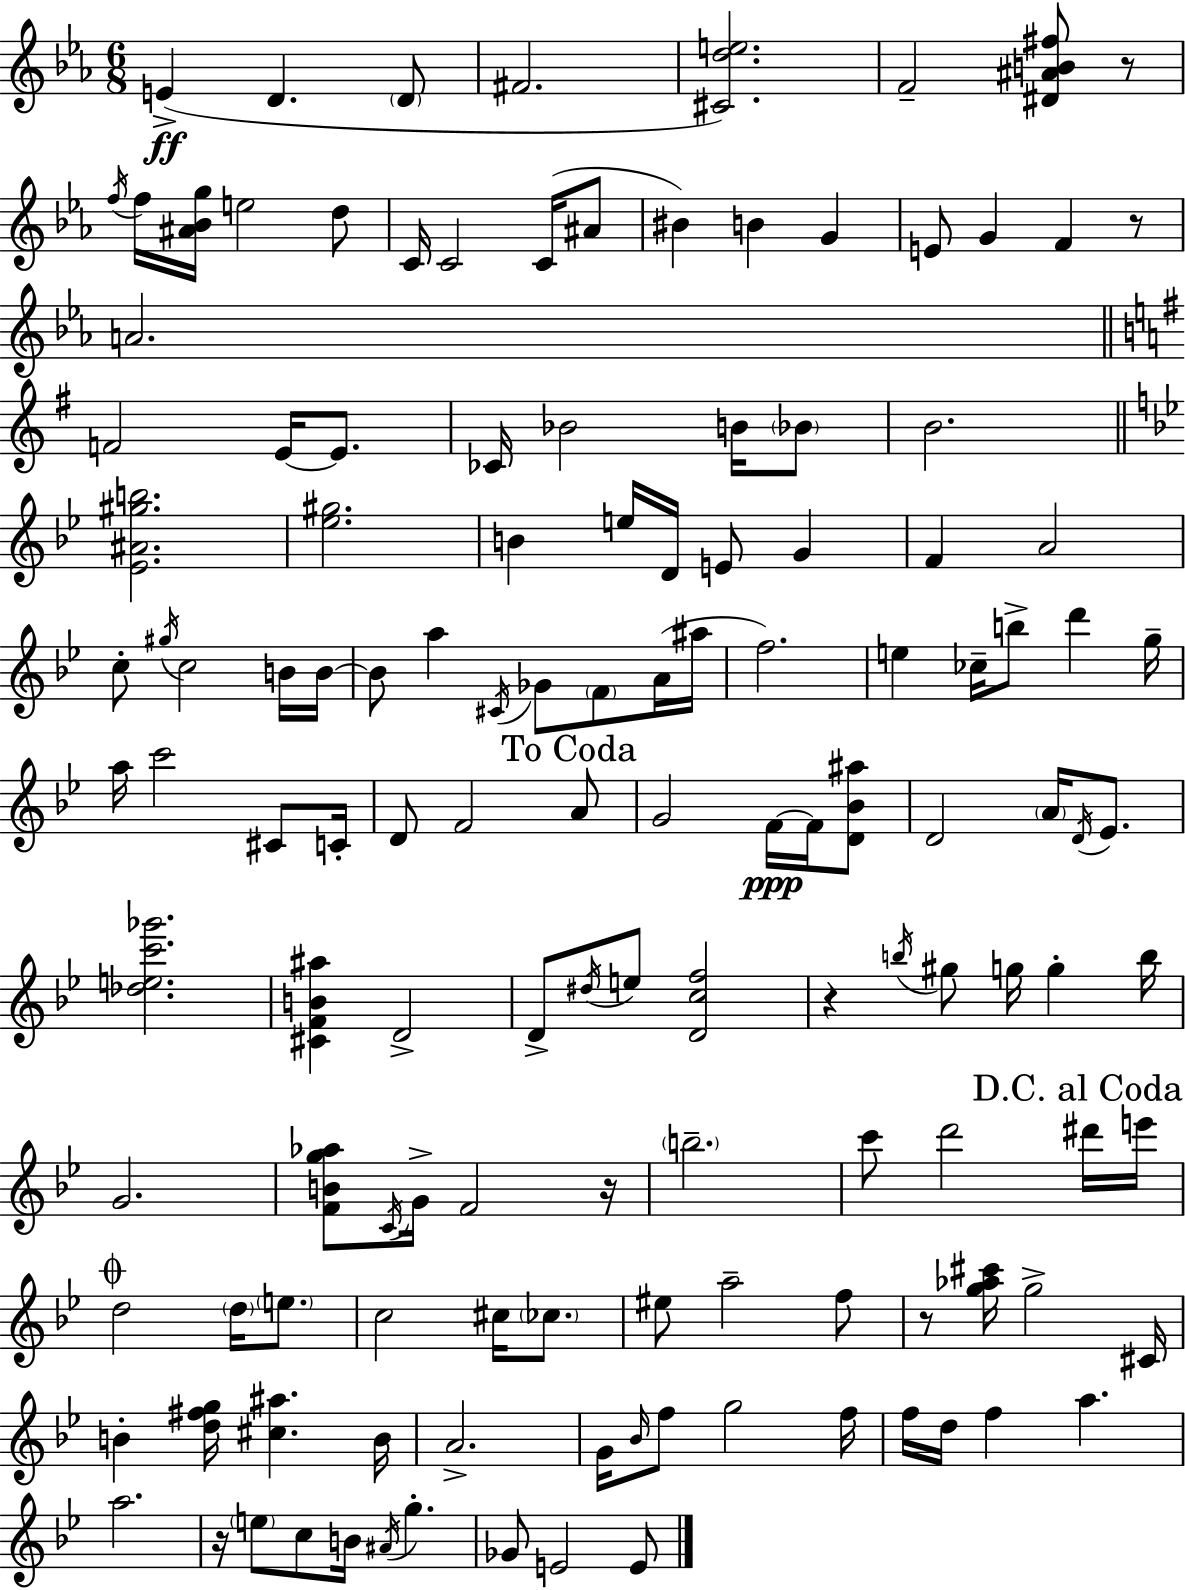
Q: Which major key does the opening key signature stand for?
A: Eb major